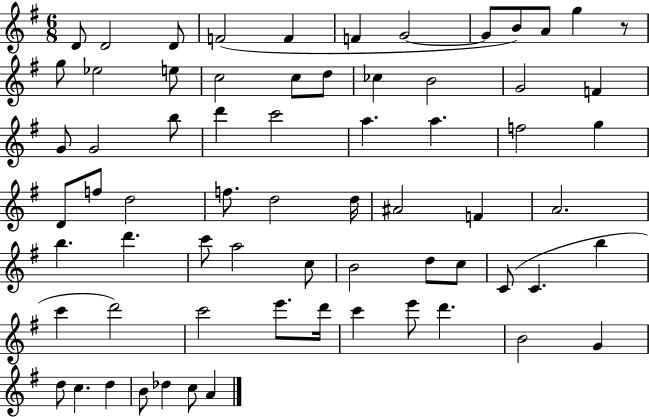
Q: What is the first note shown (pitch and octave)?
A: D4